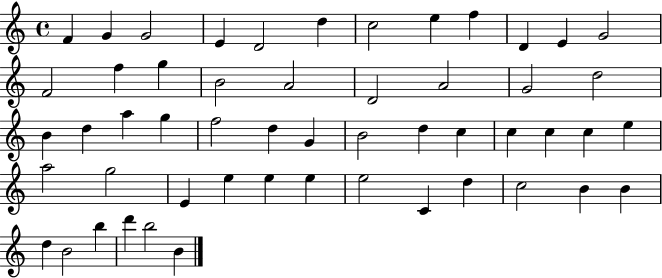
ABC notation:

X:1
T:
M:C
L:1/8
K:C
F2 G2 G4 | E2 D4 d2 | c4 e2 f2 | D2 E2 G4 |
F4 f2 g2 | B4 A4 | D4 A4 | G4 d4 |
B2 d2 a2 g2 | f4 d2 G2 | B4 d2 c2 | c2 c2 c2 e2 |
a4 g4 | E2 e2 e2 e2 | e4 C2 d2 | c4 B2 B2 |
d2 B4 b2 | d'2 b4 B2 |]